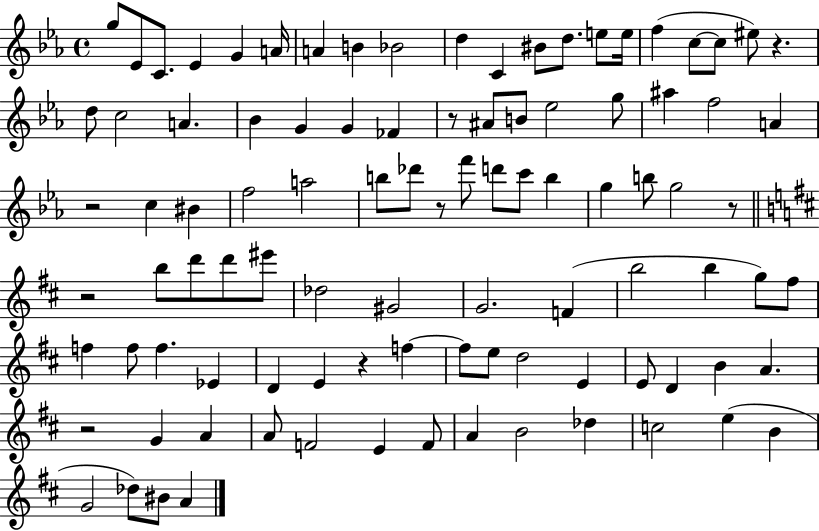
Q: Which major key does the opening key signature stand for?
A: Eb major